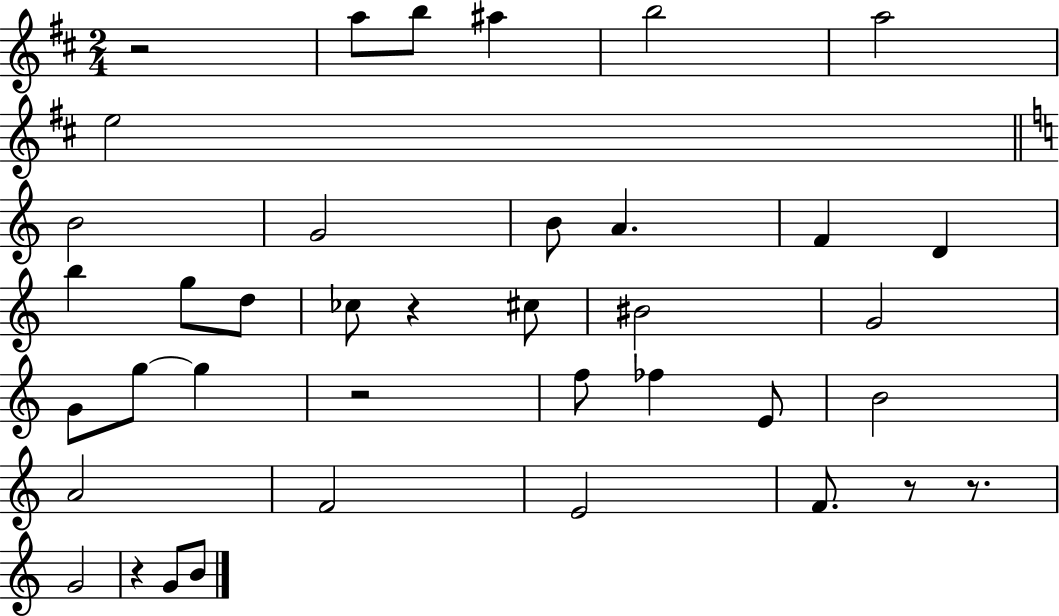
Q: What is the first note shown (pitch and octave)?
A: A5